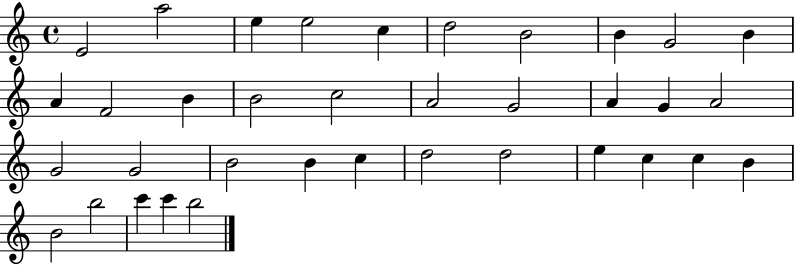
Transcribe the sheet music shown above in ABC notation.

X:1
T:
M:C
L:1/8
K:C
E4 a4 | e2 e4 c2 | d4 B4 | B2 G4 B2 |
A2 F4 B2 | B4 c4 | A4 G4 | A2 G2 A4 |
G4 G4 | B4 B2 c2 | d4 d4 | e2 c2 c2 B2 |
B4 b4 | c'2 c'2 b4 |]